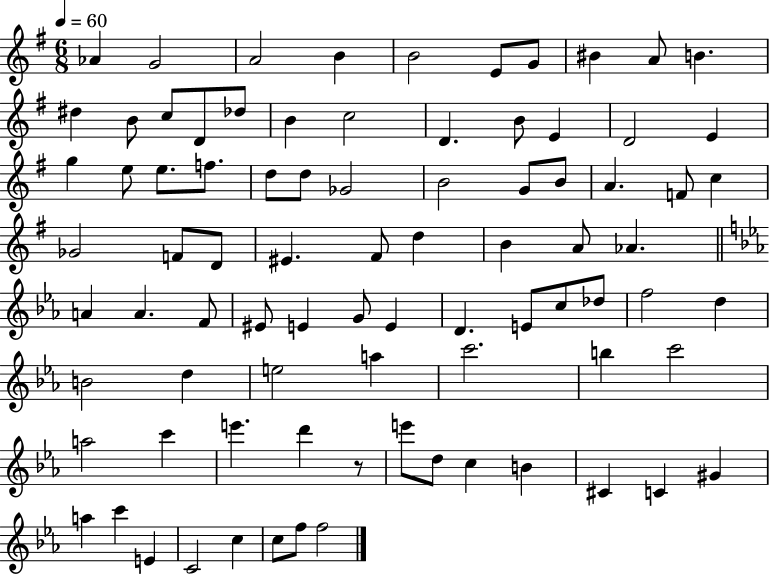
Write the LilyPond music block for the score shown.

{
  \clef treble
  \numericTimeSignature
  \time 6/8
  \key g \major
  \tempo 4 = 60
  aes'4 g'2 | a'2 b'4 | b'2 e'8 g'8 | bis'4 a'8 b'4. | \break dis''4 b'8 c''8 d'8 des''8 | b'4 c''2 | d'4. b'8 e'4 | d'2 e'4 | \break g''4 e''8 e''8. f''8. | d''8 d''8 ges'2 | b'2 g'8 b'8 | a'4. f'8 c''4 | \break ges'2 f'8 d'8 | eis'4. fis'8 d''4 | b'4 a'8 aes'4. | \bar "||" \break \key ees \major a'4 a'4. f'8 | eis'8 e'4 g'8 e'4 | d'4. e'8 c''8 des''8 | f''2 d''4 | \break b'2 d''4 | e''2 a''4 | c'''2. | b''4 c'''2 | \break a''2 c'''4 | e'''4. d'''4 r8 | e'''8 d''8 c''4 b'4 | cis'4 c'4 gis'4 | \break a''4 c'''4 e'4 | c'2 c''4 | c''8 f''8 f''2 | \bar "|."
}